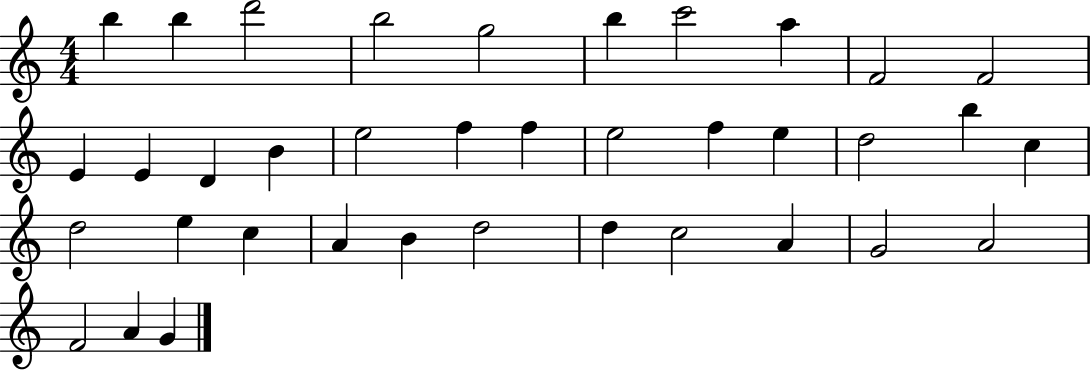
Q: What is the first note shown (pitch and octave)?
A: B5